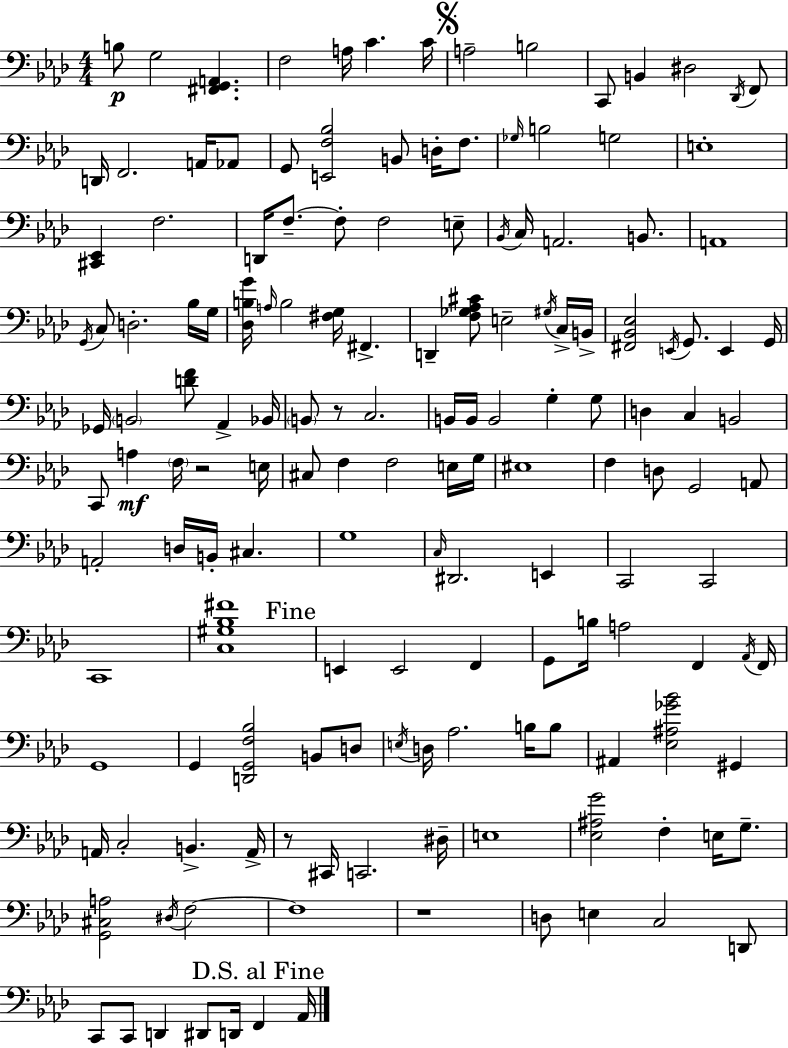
{
  \clef bass
  \numericTimeSignature
  \time 4/4
  \key aes \major
  b8\p g2 <fis, g, a,>4. | f2 a16 c'4. c'16 | \mark \markup { \musicglyph "scripts.segno" } a2-- b2 | c,8 b,4 dis2 \acciaccatura { des,16 } f,8 | \break d,16 f,2. a,16 aes,8 | g,8 <e, f bes>2 b,8 d16-. f8. | \grace { ges16 } b2 g2 | e1-. | \break <cis, ees,>4 f2. | d,16 f8.--~ f8-. f2 e8-- | \acciaccatura { bes,16 } c16 a,2. b,8. | a,1 | \break \acciaccatura { g,16 } c8 d2.-. bes16 g16 | <des b g'>16 \grace { a16 } b2 <fis g>16 fis,4.-> | d,4-- <f ges aes cis'>8 e2-- \acciaccatura { gis16 } c16-> b,16-> | <fis, bes, ees>2 \acciaccatura { e,16 } g,8. e,4 g,16 | \break ges,16 \parenthesize b,2 <d' f'>8 aes,4-> bes,16 | \parenthesize b,8 r8 c2. | b,16 b,16 b,2 g4-. g8 | d4 c4 b,2 | \break c,8 a4\mf \parenthesize f16 r2 e16 | cis8 f4 f2 e16 g16 | eis1 | f4 d8 g,2 a,8 | \break a,2-. d16 b,16-. cis4. | g1 | \grace { c16 } dis,2. e,4 | c,2 c,2 | \break c,1 | <c gis bes fis'>1 | \once \override Score.RehearsalMark.break-visibility = #begin-of-line-invisible \once \override Score.RehearsalMark.self-alignment-X = #RIGHT \mark "Fine" e,4 e,2 f,4 | g,8 b16 a2 f,4 \acciaccatura { aes,16 } f,16 | \break g,1 | g,4 <d, g, f bes>2 b,8 d8 | \acciaccatura { e16 } d16 aes2. b16 b8 | ais,4 <ees ais ges' bes'>2 gis,4 | \break a,16 c2-. b,4.-> a,16-> | r8 cis,16 c,2. dis16-- | e1 | <ees ais g'>2 f4-. e16 g8.-- | \break <g, cis a>2 \acciaccatura { dis16 } f2~ | f1 | r1 | d8 e4 c2 d,8 | \break c,8 c,8 d,4 dis,8 d,16 f,4 aes,16 | \once \override Score.RehearsalMark.break-visibility = #begin-of-line-invisible \once \override Score.RehearsalMark.self-alignment-X = #RIGHT \mark "D.S. al Fine" \bar "|."
}